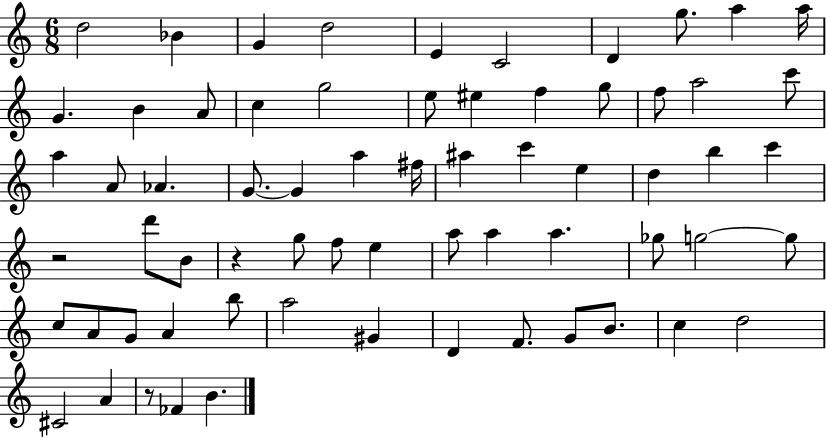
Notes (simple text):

D5/h Bb4/q G4/q D5/h E4/q C4/h D4/q G5/e. A5/q A5/s G4/q. B4/q A4/e C5/q G5/h E5/e E#5/q F5/q G5/e F5/e A5/h C6/e A5/q A4/e Ab4/q. G4/e. G4/q A5/q F#5/s A#5/q C6/q E5/q D5/q B5/q C6/q R/h D6/e B4/e R/q G5/e F5/e E5/q A5/e A5/q A5/q. Gb5/e G5/h G5/e C5/e A4/e G4/e A4/q B5/e A5/h G#4/q D4/q F4/e. G4/e B4/e. C5/q D5/h C#4/h A4/q R/e Fb4/q B4/q.